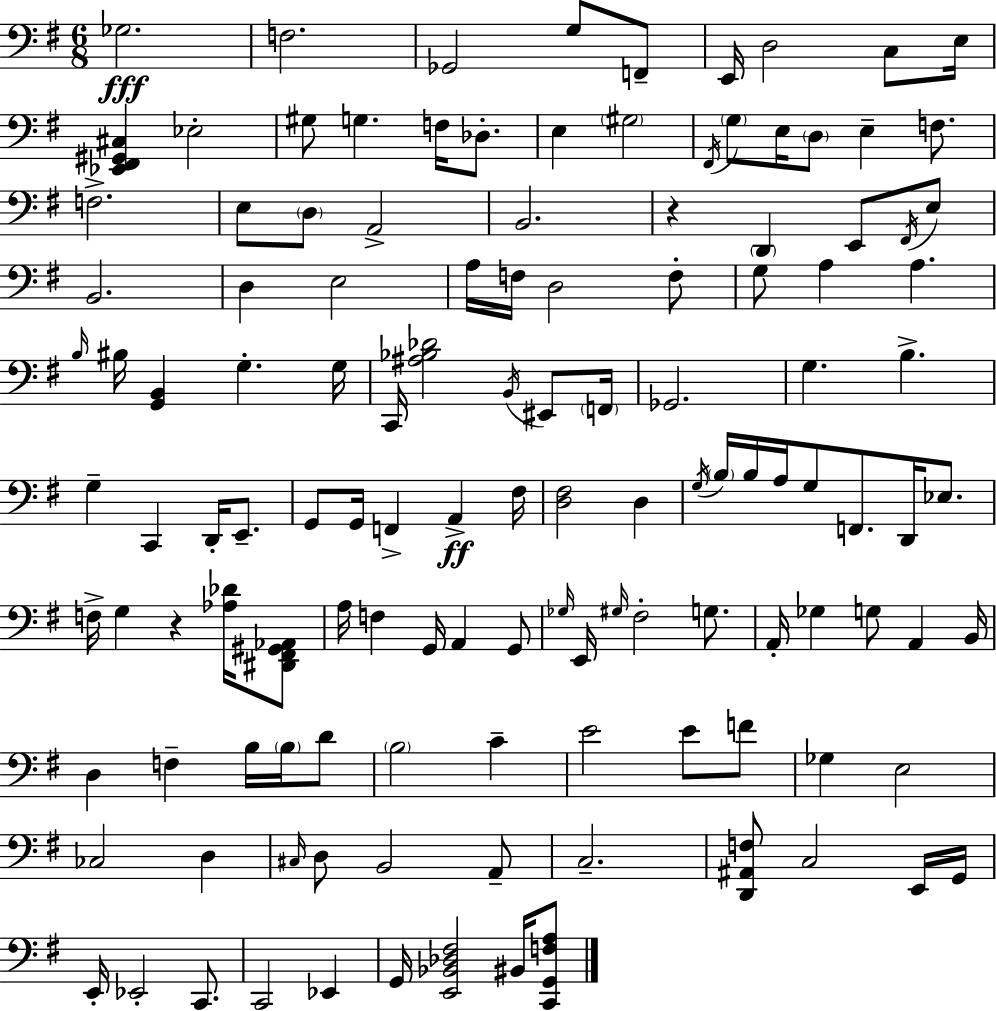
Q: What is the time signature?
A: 6/8